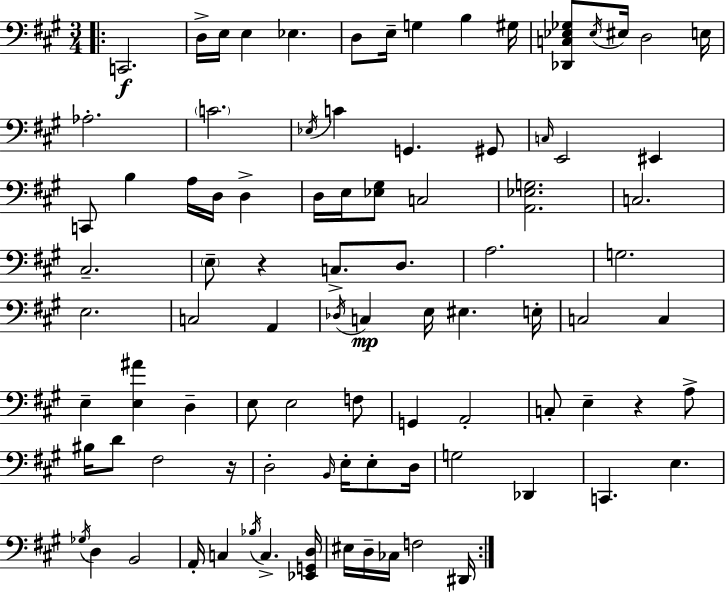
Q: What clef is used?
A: bass